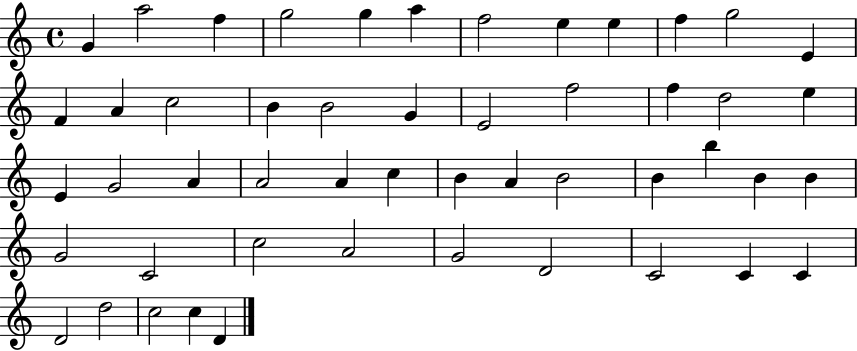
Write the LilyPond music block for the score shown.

{
  \clef treble
  \time 4/4
  \defaultTimeSignature
  \key c \major
  g'4 a''2 f''4 | g''2 g''4 a''4 | f''2 e''4 e''4 | f''4 g''2 e'4 | \break f'4 a'4 c''2 | b'4 b'2 g'4 | e'2 f''2 | f''4 d''2 e''4 | \break e'4 g'2 a'4 | a'2 a'4 c''4 | b'4 a'4 b'2 | b'4 b''4 b'4 b'4 | \break g'2 c'2 | c''2 a'2 | g'2 d'2 | c'2 c'4 c'4 | \break d'2 d''2 | c''2 c''4 d'4 | \bar "|."
}